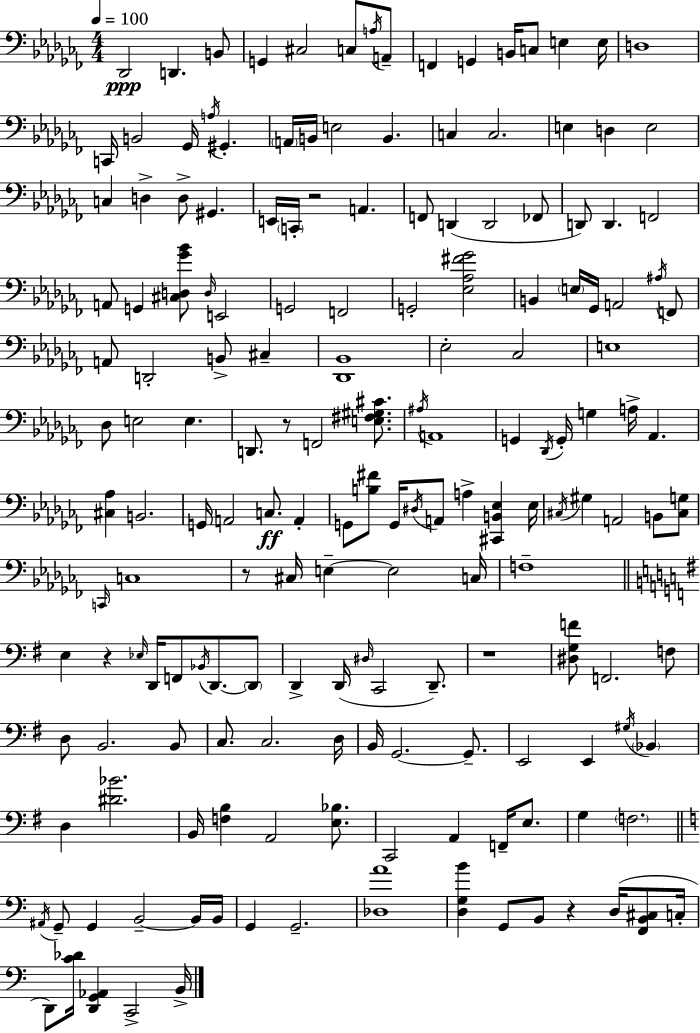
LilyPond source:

{
  \clef bass
  \numericTimeSignature
  \time 4/4
  \key aes \minor
  \tempo 4 = 100
  des,2\ppp d,4. b,8 | g,4 cis2 c8 \acciaccatura { a16 } a,8-- | f,4 g,4 b,16 c8 e4 e16 | d1 | \break c,16 b,2 ges,16 \acciaccatura { a16 } gis,4.-. | \parenthesize a,16 b,16 e2 b,4. | c4 c2. | e4 d4 e2 | \break c4 d4-> d8-> gis,4. | e,16 \parenthesize c,16-. r2 a,4. | f,8 d,4( d,2 fes,8 | d,8) d,4. f,2 | \break a,8 g,4 <cis d ges' bes'>8 \grace { d16 } e,2 | g,2 f,2 | g,2-. <ees aes fis' ges'>2 | b,4 \parenthesize e16 ges,16 a,2 \acciaccatura { ais16 } f,8 | \break a,8 d,2-. b,8-> cis4-- | <des, bes,>1 | ees2-. ces2 | e1 | \break des8 e2 e4. | d,8. r8 f,2 <e fis gis cis'>8. | \acciaccatura { ais16 } a,1 | g,4 \acciaccatura { des,16 } g,16-. g4 a16-> aes,4. | \break <cis aes>4 b,2. | g,16 a,2 c8.\ff a,4-. | g,8 <b fis'>8 g,16 \acciaccatura { dis16 } a,8 a4-> <cis, b, ees>4 ees16 | \acciaccatura { cis16 } gis4 a,2 b,8 <cis g>8 | \break \grace { c,16 } c1 | r8 cis16 e4--~ e2 c16 | f1-- | \bar "||" \break \key g \major e4 r4 \grace { ees16 } d,16 f,8 \acciaccatura { bes,16 } d,8.~ \parenthesize d,8 | d,4-> d,16( \grace { dis16 } c,2 d,8.--) | r1 | <dis g f'>8 f,2. f8 | \break d8 b,2. b,8 | c8. c2. d16 | b,16 g,2.~ g,8.-- | e,2 e,4 \acciaccatura { gis16 } \parenthesize bes,4 | \break d4 <dis' bes'>2. | b,16 <f b>4 a,2 <e bes>8. | c,2 a,4 f,16-- e8. | g4 \parenthesize f2. | \break \bar "||" \break \key a \minor \acciaccatura { ais,16 } g,8-- g,4 b,2--~ b,16 b,16 | g,4 g,2.-- | <des a'>1 | <d g b'>4 g,8 b,8 r4 d16( <f, b, cis>8 c16-. | \break d,8) <c' des'>16 <d, g, aes,>4 c,2-> b,16-> | \bar "|."
}